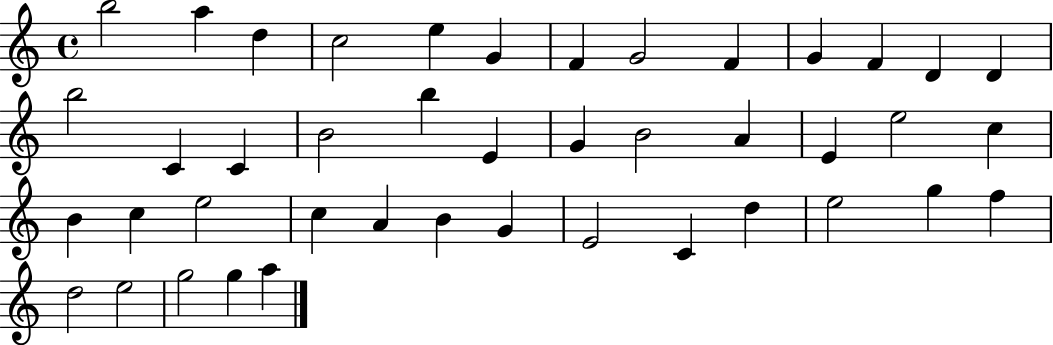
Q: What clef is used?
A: treble